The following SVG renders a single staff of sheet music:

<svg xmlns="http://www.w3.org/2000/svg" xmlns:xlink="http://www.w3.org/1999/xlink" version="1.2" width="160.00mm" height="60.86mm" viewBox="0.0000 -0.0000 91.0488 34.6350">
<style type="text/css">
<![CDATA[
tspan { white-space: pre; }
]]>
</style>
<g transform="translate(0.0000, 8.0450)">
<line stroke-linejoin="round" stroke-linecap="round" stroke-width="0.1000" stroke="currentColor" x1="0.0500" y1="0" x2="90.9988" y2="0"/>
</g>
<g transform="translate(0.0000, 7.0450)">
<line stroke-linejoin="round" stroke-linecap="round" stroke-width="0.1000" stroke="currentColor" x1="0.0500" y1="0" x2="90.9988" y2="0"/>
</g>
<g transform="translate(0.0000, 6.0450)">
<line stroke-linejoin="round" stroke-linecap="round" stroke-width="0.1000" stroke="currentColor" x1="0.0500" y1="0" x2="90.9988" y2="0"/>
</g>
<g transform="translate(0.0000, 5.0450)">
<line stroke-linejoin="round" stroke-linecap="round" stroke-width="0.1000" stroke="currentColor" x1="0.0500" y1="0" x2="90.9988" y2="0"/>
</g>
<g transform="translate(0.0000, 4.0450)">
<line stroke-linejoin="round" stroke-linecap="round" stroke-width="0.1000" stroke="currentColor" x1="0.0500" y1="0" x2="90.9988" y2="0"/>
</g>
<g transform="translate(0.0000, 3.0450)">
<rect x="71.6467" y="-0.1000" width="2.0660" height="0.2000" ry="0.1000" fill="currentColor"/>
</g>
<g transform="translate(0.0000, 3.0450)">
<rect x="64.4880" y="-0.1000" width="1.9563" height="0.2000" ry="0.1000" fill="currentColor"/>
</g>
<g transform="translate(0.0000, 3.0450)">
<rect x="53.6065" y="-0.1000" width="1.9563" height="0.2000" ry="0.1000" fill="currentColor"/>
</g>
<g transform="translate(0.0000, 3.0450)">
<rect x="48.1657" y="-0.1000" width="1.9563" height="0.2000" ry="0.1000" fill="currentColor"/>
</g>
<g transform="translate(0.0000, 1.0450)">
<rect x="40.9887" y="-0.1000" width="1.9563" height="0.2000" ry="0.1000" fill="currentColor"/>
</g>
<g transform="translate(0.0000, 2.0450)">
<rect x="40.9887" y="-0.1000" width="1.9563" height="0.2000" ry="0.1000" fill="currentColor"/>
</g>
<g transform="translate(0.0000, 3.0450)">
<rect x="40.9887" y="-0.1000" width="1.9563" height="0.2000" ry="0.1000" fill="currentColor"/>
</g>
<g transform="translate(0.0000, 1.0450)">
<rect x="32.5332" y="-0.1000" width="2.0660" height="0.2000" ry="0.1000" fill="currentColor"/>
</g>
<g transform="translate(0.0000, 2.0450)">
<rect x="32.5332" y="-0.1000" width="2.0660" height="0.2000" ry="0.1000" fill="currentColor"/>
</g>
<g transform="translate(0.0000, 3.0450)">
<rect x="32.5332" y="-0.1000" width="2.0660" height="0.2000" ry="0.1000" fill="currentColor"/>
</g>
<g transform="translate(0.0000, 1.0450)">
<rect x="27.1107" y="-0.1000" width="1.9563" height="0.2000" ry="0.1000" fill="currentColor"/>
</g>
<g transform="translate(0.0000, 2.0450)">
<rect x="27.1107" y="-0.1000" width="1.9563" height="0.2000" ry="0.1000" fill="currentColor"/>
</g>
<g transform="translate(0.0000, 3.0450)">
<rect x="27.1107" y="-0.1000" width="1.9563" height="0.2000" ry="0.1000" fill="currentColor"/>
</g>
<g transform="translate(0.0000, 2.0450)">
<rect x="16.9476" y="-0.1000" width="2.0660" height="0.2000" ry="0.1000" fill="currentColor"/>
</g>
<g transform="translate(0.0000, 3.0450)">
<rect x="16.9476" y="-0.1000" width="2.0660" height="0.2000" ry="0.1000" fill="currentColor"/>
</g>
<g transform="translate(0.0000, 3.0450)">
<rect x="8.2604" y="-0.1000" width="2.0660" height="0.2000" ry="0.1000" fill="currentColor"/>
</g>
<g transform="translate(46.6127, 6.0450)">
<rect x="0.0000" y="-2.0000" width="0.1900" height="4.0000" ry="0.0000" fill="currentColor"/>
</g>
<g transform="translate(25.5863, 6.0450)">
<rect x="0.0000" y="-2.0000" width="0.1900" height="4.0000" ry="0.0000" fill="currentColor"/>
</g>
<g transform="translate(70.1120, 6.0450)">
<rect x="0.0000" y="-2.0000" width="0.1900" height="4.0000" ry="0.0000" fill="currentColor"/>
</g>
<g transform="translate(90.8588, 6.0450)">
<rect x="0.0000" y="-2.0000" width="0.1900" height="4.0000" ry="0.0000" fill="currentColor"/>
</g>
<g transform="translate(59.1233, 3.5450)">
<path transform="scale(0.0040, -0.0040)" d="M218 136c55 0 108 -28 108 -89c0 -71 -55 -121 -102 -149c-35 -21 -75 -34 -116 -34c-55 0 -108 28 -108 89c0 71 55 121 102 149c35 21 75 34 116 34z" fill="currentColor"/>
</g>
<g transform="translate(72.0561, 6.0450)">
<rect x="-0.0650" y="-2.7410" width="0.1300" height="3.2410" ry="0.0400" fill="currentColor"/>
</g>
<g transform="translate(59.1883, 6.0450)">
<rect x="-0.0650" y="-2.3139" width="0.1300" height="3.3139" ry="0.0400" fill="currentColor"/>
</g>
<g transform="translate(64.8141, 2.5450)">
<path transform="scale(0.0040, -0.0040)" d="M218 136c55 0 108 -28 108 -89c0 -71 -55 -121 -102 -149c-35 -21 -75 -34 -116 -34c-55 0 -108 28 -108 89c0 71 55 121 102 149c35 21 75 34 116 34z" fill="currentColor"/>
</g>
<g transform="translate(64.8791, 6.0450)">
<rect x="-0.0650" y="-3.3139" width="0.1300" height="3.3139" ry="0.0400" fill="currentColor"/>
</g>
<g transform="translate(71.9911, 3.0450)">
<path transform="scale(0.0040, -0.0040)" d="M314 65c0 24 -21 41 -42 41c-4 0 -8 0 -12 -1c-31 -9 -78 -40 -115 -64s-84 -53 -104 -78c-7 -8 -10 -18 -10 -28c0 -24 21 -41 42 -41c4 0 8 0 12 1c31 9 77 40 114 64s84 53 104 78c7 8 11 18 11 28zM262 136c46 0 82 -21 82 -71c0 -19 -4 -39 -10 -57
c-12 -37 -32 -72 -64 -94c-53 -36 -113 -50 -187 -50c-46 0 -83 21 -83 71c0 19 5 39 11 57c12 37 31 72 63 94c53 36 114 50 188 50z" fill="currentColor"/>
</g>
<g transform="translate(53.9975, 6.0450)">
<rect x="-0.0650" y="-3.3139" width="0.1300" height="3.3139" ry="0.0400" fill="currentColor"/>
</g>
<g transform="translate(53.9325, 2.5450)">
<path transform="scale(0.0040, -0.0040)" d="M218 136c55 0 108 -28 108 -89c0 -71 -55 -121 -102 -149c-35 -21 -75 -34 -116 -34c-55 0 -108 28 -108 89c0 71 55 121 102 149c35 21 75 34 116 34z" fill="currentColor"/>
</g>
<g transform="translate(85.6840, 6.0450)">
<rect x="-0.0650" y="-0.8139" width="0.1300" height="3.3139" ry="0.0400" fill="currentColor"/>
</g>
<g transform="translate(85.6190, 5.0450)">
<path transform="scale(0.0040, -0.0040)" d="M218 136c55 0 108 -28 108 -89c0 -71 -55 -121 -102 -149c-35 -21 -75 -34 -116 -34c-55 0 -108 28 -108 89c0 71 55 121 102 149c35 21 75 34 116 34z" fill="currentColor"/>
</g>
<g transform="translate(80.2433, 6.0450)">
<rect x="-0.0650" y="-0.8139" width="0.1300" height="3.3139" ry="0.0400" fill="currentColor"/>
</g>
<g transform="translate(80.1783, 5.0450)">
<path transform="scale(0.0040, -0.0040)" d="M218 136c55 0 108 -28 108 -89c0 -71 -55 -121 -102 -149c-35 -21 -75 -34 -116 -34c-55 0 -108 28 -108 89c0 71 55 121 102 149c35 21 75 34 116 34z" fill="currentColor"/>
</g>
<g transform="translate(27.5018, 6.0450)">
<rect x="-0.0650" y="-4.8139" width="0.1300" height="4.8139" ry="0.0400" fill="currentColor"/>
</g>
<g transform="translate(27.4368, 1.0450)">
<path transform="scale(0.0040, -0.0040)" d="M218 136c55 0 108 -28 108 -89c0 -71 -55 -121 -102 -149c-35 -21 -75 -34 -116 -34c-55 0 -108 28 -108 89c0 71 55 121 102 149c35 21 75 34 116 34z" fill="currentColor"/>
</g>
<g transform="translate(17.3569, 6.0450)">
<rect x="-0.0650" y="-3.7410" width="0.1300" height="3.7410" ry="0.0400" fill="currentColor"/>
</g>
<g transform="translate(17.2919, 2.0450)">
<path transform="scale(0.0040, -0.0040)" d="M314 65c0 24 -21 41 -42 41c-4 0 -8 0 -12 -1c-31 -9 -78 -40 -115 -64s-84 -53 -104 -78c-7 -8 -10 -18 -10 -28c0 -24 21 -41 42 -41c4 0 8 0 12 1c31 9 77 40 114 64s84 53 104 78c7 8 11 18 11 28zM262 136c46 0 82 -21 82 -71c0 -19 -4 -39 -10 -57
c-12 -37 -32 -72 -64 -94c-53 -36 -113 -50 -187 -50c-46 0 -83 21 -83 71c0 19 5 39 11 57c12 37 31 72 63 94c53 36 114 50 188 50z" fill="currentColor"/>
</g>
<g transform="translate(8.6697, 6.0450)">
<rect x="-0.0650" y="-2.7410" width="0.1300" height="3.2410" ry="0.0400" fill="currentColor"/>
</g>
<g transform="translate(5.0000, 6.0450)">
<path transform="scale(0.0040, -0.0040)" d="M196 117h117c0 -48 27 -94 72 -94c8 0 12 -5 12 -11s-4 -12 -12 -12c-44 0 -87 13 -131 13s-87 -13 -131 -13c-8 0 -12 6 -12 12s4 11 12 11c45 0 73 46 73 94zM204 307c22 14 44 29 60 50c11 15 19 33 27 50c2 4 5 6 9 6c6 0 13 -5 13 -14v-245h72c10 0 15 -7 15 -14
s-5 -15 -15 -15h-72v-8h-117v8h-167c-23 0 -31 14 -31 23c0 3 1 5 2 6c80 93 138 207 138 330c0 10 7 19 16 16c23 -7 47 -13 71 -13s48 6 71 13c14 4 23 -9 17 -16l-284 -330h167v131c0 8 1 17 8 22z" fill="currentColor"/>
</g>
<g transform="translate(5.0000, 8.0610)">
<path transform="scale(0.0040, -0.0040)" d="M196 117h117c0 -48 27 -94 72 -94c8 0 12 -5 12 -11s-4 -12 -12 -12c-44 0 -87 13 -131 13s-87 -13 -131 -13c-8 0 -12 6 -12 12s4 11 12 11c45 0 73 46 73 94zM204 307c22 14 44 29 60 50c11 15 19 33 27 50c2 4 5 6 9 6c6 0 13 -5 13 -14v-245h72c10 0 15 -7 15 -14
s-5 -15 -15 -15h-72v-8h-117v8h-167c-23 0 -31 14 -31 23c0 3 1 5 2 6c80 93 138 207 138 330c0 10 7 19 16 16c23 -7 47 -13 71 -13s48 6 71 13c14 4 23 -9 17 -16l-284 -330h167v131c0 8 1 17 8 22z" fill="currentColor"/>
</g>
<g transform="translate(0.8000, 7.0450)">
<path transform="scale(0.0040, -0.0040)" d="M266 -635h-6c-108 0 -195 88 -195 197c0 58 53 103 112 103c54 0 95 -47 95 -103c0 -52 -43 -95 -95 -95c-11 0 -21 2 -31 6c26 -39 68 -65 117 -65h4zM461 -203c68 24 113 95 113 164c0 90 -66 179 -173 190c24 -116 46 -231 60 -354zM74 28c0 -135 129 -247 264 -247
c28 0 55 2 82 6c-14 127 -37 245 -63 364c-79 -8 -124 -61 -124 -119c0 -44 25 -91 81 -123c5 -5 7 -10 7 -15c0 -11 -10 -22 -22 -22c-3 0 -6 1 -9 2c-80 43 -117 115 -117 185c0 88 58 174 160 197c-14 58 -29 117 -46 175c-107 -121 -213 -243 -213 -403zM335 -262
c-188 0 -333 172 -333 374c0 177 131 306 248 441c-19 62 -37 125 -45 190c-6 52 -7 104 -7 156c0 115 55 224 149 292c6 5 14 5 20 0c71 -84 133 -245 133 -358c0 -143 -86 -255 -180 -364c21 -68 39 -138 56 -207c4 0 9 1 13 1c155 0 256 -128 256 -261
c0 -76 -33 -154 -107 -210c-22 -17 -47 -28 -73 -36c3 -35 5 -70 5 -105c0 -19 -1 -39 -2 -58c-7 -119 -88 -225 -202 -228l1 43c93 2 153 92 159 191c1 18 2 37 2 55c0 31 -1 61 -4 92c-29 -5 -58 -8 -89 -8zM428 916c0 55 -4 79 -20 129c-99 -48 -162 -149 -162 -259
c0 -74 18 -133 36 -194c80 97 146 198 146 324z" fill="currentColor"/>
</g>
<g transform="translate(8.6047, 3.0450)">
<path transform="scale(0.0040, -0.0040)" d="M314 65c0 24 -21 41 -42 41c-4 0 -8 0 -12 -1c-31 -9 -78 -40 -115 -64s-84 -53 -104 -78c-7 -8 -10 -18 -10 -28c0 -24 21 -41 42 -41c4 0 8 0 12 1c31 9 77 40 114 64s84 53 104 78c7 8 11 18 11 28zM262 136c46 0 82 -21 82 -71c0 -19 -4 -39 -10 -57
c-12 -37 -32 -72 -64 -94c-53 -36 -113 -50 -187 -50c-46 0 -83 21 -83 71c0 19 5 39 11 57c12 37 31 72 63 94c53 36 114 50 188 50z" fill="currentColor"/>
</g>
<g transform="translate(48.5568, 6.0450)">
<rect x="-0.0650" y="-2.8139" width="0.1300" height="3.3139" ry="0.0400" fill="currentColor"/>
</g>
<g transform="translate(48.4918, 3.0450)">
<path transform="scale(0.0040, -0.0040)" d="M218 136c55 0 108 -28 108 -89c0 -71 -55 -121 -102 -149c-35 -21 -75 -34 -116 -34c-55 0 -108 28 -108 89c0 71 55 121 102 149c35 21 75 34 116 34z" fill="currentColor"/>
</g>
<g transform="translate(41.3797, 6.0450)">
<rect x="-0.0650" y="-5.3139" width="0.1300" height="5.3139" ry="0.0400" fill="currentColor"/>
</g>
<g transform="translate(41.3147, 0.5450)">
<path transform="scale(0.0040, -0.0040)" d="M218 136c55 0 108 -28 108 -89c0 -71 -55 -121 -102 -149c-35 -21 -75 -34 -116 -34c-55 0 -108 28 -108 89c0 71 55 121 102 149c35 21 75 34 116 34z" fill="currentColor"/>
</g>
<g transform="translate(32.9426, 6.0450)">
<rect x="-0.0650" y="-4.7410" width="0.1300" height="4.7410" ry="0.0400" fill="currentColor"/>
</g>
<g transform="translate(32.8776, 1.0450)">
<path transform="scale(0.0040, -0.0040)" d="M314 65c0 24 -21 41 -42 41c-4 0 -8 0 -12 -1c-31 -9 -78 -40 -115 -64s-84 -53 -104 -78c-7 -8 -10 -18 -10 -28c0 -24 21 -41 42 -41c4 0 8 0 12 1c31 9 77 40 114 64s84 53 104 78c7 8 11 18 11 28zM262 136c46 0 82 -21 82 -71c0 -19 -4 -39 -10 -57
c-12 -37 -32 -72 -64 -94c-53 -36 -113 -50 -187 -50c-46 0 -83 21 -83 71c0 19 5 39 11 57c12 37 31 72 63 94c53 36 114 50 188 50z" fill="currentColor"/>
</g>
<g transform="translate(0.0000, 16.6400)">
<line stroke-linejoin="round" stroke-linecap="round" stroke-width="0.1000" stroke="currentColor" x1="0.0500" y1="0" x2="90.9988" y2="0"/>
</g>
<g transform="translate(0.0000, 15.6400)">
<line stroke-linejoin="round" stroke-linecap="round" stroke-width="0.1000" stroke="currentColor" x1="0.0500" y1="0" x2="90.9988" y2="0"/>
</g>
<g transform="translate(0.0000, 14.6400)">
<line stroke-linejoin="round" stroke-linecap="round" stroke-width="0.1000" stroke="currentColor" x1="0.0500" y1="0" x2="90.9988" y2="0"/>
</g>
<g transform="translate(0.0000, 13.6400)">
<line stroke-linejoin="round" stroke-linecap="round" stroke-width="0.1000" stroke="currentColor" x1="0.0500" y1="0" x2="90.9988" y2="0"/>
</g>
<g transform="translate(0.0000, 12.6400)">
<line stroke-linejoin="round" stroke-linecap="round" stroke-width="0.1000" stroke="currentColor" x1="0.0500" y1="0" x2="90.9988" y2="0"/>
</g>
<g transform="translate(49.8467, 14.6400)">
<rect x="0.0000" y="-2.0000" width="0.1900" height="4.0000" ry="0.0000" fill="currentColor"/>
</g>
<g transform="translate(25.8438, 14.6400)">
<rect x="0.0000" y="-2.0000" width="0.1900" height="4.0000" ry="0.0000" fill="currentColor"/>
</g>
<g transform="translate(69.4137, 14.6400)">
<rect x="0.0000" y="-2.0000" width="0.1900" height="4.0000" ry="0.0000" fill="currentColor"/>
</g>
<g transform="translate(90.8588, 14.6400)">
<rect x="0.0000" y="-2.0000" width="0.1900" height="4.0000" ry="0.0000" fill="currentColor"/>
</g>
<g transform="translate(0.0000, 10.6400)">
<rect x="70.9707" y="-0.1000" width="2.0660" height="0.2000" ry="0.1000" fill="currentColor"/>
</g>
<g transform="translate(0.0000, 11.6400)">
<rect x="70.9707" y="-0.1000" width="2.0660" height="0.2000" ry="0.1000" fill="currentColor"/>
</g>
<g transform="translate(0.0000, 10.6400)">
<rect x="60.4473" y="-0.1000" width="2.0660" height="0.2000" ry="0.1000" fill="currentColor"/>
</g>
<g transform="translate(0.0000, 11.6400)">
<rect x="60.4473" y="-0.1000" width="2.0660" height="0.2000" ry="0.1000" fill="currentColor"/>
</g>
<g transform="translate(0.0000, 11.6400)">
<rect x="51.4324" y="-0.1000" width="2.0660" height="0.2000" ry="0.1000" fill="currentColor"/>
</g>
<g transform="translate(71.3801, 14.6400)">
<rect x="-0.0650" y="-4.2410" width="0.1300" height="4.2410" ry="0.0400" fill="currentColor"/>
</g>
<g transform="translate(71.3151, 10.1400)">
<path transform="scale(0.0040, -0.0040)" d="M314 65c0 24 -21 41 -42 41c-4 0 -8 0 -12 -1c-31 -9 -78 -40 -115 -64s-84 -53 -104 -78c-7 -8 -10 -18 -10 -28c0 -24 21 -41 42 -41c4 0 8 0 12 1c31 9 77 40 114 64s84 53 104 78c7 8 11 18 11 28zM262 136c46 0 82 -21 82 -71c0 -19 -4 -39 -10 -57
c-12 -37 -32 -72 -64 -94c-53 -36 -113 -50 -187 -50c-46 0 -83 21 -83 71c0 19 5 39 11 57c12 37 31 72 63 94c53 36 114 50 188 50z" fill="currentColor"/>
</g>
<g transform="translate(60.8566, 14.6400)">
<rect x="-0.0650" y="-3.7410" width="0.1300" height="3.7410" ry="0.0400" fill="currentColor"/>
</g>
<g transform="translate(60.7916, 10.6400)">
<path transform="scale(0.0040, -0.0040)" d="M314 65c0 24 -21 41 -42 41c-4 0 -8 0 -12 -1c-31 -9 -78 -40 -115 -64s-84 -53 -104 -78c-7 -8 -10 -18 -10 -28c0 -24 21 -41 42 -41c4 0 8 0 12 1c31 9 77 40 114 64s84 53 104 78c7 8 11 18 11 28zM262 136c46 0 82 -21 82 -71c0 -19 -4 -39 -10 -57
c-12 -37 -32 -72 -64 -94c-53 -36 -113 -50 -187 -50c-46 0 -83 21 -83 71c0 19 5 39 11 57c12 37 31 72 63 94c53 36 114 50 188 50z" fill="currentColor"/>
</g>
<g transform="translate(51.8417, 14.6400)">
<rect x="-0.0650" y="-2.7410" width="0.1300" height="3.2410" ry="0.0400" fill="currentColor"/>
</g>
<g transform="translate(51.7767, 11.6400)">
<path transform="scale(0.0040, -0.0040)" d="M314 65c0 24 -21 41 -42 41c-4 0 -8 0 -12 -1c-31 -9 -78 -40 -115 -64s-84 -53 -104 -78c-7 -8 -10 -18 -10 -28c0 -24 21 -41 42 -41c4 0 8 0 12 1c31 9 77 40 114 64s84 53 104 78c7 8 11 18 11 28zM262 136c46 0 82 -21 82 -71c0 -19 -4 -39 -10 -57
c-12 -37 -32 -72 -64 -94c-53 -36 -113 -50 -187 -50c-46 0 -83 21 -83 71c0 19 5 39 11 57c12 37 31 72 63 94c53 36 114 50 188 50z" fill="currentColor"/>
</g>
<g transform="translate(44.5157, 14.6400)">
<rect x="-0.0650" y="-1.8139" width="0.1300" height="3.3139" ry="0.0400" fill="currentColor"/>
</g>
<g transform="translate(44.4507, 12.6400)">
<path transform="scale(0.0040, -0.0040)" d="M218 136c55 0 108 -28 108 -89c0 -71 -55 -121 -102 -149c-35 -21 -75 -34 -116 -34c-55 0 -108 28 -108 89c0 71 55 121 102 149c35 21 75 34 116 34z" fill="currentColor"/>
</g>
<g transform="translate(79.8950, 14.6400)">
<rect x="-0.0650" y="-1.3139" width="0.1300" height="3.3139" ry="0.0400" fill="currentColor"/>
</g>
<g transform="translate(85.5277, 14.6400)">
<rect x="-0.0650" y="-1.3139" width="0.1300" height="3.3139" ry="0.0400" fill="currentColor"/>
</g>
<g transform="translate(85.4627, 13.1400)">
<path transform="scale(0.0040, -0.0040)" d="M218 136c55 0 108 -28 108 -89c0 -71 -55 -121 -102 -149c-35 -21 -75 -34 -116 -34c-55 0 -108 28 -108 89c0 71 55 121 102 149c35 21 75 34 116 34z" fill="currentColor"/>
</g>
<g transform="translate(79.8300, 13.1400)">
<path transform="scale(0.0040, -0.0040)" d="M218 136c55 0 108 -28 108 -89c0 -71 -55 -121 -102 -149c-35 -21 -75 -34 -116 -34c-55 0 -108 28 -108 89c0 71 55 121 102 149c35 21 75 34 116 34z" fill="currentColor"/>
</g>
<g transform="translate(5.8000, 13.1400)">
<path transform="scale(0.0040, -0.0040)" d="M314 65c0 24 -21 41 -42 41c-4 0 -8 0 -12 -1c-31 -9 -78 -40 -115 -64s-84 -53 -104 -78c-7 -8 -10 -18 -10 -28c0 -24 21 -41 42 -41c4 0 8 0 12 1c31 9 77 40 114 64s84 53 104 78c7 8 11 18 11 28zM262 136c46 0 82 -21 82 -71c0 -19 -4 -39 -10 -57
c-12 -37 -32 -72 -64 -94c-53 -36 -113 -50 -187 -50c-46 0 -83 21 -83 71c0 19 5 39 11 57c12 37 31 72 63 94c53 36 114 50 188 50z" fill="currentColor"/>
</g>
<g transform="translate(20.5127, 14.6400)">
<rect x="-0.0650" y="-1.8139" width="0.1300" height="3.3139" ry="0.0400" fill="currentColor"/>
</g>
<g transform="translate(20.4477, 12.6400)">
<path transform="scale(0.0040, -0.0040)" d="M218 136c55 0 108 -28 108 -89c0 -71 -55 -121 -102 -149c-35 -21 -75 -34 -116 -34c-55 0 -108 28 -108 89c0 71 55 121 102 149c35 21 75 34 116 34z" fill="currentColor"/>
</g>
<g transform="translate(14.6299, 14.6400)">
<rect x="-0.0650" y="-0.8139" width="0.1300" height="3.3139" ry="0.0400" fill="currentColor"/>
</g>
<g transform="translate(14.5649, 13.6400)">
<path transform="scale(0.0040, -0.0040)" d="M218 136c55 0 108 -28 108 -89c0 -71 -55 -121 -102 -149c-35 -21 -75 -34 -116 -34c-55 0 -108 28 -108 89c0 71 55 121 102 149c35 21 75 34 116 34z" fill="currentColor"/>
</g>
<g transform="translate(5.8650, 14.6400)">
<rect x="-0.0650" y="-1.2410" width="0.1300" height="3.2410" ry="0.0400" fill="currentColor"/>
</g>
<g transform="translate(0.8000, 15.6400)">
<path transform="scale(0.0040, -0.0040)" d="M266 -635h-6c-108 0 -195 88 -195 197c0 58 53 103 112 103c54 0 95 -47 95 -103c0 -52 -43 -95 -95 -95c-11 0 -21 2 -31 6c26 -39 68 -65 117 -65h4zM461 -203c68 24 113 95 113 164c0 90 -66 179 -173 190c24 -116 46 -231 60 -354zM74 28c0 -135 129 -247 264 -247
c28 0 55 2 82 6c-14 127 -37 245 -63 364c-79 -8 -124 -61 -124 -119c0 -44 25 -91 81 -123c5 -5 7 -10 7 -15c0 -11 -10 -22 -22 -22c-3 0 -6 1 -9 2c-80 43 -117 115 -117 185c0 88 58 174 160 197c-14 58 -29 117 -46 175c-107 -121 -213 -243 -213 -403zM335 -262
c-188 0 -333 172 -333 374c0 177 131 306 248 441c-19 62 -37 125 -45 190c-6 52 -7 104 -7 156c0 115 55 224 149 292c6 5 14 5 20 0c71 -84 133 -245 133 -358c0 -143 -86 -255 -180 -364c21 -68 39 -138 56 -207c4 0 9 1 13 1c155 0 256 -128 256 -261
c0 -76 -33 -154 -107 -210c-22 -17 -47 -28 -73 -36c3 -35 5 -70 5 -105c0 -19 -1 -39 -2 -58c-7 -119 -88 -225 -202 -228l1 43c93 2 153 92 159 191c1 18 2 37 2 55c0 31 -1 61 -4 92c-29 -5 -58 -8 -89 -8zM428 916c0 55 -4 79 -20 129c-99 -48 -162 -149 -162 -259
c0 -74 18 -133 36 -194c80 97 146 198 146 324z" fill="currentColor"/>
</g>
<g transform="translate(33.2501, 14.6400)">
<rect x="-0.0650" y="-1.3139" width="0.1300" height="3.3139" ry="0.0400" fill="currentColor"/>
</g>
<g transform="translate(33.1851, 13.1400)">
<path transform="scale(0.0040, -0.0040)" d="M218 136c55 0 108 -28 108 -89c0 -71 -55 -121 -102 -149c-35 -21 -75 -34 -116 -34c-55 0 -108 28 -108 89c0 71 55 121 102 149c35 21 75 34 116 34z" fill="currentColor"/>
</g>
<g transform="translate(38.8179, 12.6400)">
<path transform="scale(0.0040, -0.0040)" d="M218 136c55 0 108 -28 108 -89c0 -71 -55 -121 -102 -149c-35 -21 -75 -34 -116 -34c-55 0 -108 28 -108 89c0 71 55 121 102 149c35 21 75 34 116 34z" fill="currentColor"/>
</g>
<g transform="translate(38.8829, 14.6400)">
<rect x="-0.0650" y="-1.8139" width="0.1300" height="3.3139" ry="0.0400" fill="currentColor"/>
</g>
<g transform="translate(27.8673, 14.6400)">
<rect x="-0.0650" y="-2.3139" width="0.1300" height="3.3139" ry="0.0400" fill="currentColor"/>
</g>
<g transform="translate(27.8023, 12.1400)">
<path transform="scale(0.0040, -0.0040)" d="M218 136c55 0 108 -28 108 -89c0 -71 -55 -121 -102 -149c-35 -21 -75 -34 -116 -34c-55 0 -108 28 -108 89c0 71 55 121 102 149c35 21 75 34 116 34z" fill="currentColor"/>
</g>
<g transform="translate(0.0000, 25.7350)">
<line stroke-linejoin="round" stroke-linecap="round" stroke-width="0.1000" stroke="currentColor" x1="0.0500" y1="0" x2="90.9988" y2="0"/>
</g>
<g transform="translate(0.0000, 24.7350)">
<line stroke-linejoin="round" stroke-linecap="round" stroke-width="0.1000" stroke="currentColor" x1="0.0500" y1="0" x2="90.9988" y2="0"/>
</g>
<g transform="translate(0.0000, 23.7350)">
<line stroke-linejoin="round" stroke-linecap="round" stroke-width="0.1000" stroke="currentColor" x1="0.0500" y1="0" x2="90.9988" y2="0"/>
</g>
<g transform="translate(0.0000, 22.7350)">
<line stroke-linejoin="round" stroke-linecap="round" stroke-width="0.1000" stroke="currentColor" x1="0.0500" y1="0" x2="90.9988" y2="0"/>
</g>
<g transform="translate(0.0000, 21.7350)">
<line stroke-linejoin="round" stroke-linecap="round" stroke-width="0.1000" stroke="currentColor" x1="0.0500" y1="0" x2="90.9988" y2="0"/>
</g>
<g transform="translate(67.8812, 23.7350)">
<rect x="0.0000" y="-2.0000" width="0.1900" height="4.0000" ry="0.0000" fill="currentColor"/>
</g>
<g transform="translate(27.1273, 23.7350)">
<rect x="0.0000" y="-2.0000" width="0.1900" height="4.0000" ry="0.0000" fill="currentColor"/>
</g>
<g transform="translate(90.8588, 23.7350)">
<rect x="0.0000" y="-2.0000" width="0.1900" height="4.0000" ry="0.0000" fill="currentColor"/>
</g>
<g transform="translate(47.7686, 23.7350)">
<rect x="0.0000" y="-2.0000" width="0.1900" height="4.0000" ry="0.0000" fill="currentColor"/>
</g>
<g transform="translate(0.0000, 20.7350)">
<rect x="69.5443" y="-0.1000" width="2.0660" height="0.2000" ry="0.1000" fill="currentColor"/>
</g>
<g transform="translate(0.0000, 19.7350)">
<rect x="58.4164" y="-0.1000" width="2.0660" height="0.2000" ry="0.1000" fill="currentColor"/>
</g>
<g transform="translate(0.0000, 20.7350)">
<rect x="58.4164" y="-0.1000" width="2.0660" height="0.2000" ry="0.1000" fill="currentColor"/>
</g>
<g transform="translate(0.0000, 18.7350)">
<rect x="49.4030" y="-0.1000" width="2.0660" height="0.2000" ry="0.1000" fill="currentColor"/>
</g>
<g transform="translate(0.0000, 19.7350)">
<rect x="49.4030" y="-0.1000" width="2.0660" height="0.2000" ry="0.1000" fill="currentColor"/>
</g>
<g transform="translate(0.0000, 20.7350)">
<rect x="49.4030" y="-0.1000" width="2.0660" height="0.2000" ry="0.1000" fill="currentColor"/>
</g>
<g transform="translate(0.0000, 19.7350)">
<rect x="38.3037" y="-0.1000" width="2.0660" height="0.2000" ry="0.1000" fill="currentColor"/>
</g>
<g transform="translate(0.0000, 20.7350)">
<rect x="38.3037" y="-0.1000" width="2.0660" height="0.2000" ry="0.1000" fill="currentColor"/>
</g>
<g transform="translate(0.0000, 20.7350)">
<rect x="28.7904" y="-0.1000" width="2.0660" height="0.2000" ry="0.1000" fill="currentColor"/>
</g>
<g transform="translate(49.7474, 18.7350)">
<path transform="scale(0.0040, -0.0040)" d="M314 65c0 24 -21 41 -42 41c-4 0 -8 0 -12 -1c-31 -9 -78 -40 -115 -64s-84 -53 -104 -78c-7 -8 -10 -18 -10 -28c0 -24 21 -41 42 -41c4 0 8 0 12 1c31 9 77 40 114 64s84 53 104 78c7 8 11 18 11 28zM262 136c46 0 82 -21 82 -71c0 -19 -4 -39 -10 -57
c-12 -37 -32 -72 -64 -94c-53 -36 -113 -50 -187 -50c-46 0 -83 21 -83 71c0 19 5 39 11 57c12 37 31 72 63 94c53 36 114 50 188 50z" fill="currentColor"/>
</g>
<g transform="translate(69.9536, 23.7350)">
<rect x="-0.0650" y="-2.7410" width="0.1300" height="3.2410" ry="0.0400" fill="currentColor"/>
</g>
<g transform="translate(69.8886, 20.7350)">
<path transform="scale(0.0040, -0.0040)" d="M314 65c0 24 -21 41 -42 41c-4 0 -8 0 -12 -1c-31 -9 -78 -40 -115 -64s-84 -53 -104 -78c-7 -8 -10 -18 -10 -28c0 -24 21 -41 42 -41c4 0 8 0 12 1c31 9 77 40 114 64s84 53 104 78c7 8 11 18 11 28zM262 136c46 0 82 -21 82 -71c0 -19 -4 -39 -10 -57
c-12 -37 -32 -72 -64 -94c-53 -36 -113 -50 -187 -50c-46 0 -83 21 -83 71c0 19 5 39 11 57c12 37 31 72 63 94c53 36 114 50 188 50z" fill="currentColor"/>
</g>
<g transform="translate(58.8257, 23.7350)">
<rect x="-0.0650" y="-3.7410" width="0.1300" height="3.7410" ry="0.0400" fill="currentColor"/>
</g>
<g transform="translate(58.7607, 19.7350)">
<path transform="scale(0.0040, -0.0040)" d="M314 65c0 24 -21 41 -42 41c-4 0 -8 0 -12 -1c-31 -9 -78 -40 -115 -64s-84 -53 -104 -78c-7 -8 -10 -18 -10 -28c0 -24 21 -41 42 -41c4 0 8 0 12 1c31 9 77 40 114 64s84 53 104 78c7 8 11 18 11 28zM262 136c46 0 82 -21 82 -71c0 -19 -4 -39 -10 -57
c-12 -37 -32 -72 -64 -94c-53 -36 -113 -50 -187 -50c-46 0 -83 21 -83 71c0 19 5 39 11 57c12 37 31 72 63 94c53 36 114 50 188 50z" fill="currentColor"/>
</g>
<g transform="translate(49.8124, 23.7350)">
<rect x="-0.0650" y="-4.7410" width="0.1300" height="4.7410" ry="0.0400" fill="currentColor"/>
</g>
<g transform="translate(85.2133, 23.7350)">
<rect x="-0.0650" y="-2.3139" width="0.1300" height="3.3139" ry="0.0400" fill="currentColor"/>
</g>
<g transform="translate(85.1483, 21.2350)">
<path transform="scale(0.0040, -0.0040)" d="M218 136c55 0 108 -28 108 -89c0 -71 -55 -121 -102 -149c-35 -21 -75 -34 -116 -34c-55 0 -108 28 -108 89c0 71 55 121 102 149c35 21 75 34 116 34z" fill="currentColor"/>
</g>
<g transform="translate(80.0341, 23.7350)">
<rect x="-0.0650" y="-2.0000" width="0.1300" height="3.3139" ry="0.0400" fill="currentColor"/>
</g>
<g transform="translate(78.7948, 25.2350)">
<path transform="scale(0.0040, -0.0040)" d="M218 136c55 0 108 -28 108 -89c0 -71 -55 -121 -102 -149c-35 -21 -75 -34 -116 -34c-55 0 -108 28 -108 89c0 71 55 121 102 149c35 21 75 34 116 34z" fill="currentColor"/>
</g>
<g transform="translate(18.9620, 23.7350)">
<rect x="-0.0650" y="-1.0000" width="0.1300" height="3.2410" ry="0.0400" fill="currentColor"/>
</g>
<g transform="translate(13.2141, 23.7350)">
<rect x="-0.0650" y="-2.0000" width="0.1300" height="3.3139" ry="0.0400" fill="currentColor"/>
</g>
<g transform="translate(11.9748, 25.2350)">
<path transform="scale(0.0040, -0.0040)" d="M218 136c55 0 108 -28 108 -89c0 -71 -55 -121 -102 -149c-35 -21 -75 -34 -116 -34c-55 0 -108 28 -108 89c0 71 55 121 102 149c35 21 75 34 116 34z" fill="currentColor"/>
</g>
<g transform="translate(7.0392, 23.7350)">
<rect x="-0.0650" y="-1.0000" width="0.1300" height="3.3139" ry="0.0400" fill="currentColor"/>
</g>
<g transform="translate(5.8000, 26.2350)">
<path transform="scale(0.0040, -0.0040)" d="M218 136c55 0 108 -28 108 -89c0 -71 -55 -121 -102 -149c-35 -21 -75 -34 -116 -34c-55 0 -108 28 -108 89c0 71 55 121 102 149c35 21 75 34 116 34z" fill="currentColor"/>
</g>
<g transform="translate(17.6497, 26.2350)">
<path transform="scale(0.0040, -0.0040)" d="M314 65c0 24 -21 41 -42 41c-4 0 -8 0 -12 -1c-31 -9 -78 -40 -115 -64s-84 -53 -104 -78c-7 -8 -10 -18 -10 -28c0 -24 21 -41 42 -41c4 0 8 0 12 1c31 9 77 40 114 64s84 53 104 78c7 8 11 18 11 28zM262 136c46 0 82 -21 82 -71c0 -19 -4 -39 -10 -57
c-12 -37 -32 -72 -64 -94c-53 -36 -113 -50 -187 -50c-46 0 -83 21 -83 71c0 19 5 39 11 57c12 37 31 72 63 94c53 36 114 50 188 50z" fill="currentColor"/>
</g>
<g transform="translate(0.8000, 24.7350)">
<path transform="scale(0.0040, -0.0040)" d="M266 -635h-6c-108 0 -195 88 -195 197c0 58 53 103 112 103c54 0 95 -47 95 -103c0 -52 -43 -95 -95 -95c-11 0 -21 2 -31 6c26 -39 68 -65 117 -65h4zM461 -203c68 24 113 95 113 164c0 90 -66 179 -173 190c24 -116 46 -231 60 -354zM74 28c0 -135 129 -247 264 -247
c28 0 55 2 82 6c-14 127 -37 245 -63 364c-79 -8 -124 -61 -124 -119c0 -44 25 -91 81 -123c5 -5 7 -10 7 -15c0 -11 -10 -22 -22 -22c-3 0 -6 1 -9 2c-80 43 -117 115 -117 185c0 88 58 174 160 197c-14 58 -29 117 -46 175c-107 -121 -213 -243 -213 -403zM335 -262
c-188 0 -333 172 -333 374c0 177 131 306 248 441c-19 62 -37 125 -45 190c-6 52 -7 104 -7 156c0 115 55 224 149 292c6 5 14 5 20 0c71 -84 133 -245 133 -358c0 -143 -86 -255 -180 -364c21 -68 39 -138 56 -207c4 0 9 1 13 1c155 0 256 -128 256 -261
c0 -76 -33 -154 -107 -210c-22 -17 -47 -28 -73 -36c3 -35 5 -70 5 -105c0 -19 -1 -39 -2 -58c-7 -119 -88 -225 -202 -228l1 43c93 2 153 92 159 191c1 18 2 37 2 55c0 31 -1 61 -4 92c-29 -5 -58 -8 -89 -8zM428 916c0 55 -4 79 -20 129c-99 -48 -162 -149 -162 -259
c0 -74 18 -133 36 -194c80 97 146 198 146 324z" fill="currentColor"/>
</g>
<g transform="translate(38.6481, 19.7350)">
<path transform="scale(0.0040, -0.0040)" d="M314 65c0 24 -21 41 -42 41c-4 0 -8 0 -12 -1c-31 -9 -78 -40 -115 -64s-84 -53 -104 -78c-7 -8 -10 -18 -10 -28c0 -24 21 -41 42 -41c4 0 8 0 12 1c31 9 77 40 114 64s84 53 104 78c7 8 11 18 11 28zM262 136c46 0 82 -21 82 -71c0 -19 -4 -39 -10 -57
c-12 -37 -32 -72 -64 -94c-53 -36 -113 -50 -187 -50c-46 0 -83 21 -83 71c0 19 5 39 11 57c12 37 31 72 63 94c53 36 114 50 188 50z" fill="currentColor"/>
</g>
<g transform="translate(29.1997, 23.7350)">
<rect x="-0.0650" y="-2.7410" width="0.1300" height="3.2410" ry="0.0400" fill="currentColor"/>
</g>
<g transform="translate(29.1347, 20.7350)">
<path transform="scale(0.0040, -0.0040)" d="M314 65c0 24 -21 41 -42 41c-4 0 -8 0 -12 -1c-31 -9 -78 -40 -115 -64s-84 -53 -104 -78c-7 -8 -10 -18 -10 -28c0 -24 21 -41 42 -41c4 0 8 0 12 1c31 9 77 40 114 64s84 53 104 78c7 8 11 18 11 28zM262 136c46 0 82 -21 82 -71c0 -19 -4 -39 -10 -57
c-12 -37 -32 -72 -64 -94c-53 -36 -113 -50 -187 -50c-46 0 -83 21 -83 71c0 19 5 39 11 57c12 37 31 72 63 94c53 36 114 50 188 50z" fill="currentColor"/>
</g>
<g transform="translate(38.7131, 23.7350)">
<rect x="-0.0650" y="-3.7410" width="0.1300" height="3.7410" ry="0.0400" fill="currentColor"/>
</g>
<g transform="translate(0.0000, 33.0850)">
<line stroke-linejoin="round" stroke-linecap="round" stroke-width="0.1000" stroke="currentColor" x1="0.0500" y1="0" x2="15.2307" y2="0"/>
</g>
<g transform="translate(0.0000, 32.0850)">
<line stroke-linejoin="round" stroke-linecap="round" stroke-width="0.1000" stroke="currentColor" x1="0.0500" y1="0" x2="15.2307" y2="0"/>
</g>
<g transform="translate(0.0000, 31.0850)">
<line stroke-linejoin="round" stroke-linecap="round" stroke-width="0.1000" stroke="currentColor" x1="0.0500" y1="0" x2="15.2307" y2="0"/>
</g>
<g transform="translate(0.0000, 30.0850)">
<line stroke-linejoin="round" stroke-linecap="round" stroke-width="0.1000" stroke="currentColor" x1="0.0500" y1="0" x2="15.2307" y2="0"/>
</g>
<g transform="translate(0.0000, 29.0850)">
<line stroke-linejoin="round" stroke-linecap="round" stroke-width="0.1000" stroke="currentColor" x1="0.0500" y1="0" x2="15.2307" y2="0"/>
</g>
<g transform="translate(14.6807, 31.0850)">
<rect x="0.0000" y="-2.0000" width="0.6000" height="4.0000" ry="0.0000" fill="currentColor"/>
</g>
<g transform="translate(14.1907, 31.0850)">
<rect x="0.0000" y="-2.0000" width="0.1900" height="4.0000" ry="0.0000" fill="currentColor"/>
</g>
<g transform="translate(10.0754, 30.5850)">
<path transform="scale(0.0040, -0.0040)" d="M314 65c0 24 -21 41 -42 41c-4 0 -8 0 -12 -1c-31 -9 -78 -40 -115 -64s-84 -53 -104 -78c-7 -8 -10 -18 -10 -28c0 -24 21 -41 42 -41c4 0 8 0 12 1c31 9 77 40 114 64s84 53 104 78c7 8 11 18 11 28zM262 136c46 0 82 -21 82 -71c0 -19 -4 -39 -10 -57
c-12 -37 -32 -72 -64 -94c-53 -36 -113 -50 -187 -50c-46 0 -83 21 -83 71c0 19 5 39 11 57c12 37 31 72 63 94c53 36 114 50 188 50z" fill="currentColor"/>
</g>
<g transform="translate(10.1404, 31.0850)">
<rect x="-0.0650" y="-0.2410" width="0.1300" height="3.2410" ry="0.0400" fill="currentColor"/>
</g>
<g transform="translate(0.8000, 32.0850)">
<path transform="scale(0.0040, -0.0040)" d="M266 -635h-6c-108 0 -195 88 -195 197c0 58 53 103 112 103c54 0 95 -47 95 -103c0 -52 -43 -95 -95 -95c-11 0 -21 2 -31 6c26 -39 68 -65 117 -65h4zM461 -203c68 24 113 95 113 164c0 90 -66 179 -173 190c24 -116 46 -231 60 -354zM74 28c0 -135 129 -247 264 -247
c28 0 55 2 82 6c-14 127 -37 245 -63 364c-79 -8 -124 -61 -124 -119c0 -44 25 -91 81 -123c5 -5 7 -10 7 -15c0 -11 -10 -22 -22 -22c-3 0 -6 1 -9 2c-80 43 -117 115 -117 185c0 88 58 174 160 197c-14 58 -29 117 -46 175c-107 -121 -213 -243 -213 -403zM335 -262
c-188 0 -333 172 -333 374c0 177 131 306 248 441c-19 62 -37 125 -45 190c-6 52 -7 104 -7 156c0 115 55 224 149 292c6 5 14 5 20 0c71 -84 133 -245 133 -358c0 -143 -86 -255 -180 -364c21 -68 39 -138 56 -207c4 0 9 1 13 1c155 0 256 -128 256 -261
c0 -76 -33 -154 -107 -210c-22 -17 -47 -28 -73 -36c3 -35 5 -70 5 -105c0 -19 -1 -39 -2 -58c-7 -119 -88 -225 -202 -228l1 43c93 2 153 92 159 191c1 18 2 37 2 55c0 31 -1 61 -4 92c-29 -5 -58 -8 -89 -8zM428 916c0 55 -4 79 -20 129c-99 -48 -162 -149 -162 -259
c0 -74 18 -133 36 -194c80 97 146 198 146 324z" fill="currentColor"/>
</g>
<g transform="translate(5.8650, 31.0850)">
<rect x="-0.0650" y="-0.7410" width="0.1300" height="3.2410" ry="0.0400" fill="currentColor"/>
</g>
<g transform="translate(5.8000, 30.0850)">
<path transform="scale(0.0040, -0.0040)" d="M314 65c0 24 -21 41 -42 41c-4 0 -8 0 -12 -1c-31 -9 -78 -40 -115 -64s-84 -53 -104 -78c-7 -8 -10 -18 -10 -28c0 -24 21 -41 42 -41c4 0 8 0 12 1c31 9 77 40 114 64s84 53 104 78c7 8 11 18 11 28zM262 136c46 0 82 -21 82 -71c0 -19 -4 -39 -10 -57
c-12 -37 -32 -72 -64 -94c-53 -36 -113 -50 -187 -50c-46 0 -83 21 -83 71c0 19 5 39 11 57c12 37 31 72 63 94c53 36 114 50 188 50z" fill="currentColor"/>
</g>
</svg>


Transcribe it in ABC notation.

X:1
T:
M:4/4
L:1/8
K:C
a4 c'4 | e'2 e'4 f'2 | a2 b2 g2 b2 | a4 d2 d2 |
e4 d2 f2 | g2 e2 f2 f2 | a4 c'4 | d'4 e2 e2 |
D2 F2 D4 | a4 c'4 | e'4 c'4 | a4 F2 g2 |
d4 c4 |]